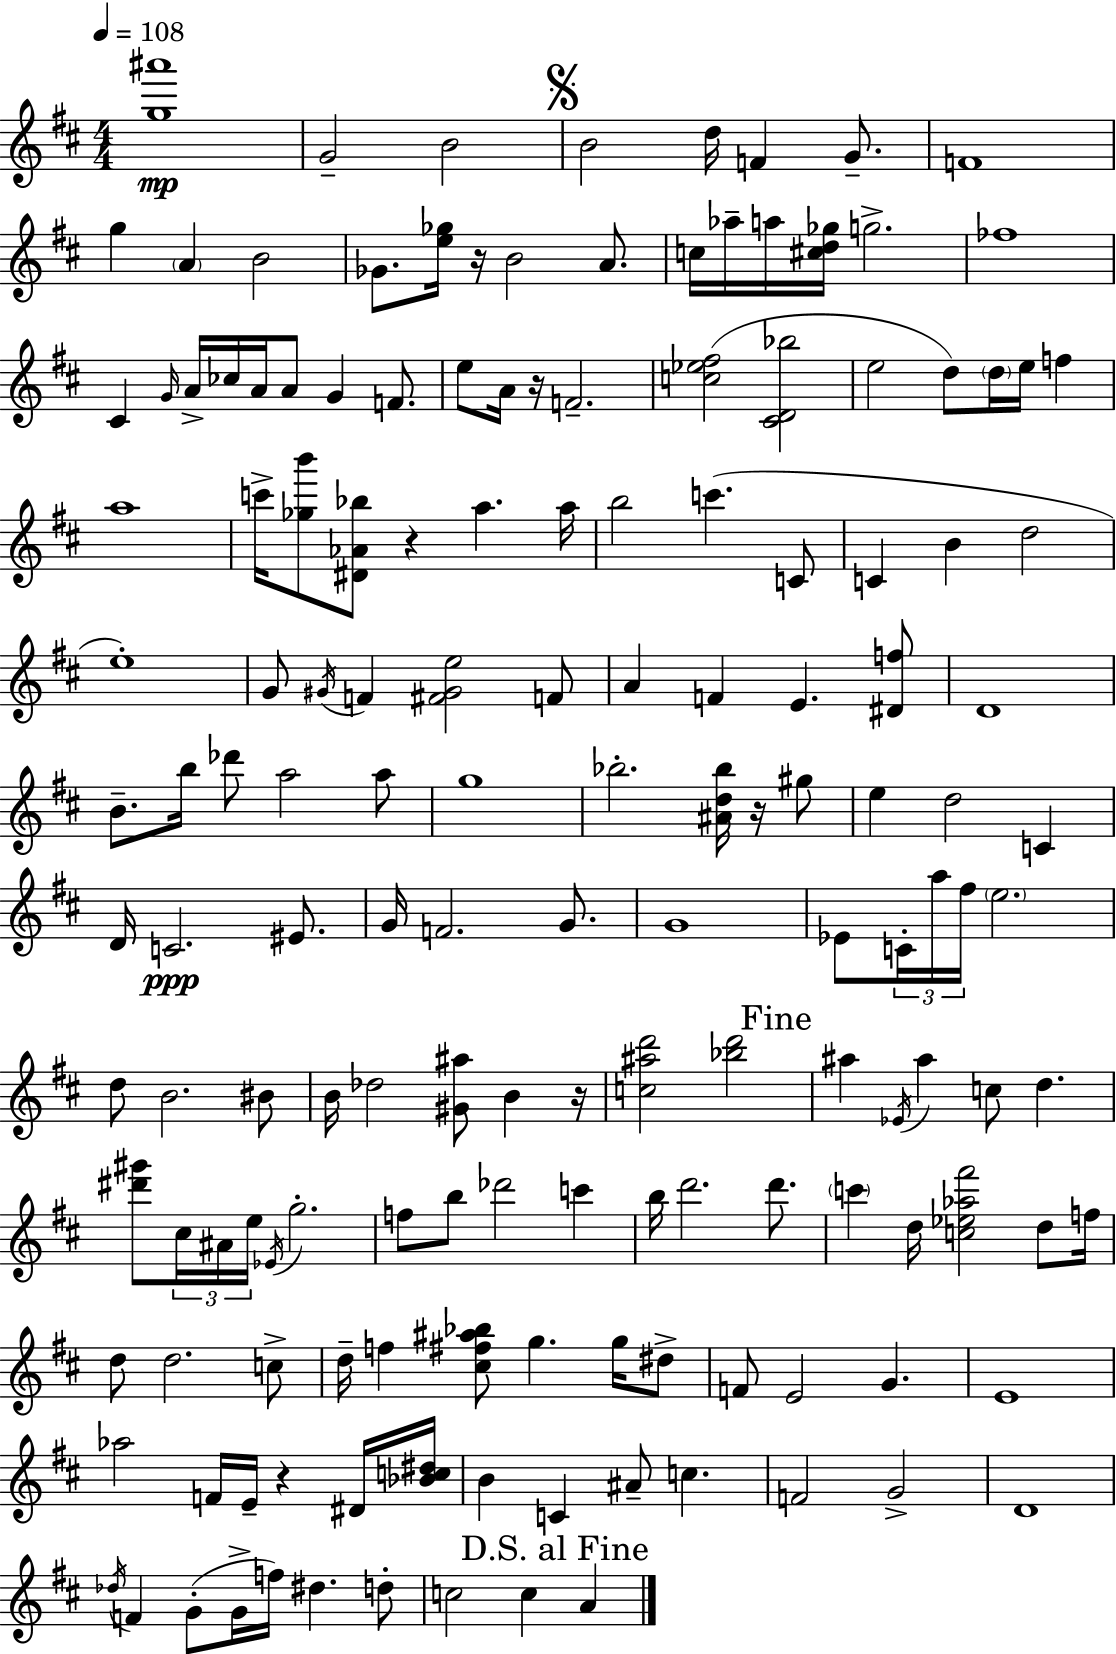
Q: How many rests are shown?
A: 6